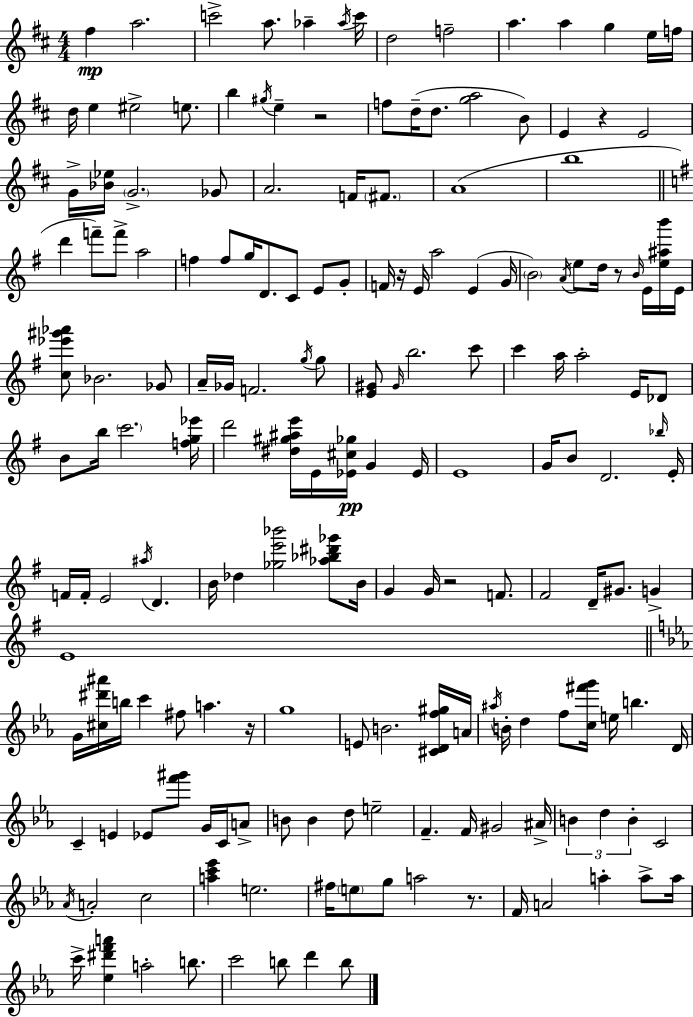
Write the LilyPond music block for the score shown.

{
  \clef treble
  \numericTimeSignature
  \time 4/4
  \key d \major
  fis''4\mp a''2. | c'''2-> a''8. aes''4-- \acciaccatura { aes''16 } c'''16 | d''2 f''2-- | a''4. a''4 g''4 e''16 f''16 | \break d''16 e''4 eis''2-> e''8. | b''4 \acciaccatura { gis''16 } e''4-- r2 | f''8 d''16--( d''8. <g'' a''>2 b'8) | e'4 r4 e'2 | \break g'16-> <bes' ees''>16 \parenthesize g'2.-> ges'8 | a'2. f'16 \parenthesize fis'8. | a'1( | b''1 | \break \bar "||" \break \key e \minor d'''4 f'''8--) f'''8-> a''2 | f''4 f''8 g''16 d'8. c'8 e'8 g'8-. | f'16 r16 e'16 a''2 e'4( g'16 | \parenthesize b'2) \acciaccatura { a'16 } e''8 d''16 r8 \grace { b'16 } e'16 <e'' ais'' b'''>16 e'16 | \break <c'' ees''' gis''' aes'''>8 bes'2. ges'8 | a'16-- ges'16 f'2. \acciaccatura { g''16 } g''8 | <e' gis'>8 \grace { gis'16 } b''2. c'''8 | c'''4 a''16 a''2-. e'16 des'8 | \break b'8 b''16 \parenthesize c'''2. <f'' g'' ees'''>16 | d'''2 <dis'' gis'' ais'' e'''>16 e'16 <ees' cis'' ges''>16\pp g'4 ees'16 | e'1 | g'16 b'8 d'2. \grace { bes''16 } e'16-. | \break f'16 f'16-. e'2 \acciaccatura { ais''16 } d'4. | b'16 des''4 <ges'' e''' bes'''>2 <aes'' bes'' dis''' ges'''>8 b'16 | g'4 g'16 r2 f'8. | fis'2 d'16-- gis'8. g'4-> | \break e'1 | \bar "||" \break \key ees \major g'16 <cis'' dis''' ais'''>16 b''16 c'''4 fis''8 a''4. r16 | g''1 | e'8 b'2. <cis' d' f'' gis''>16 a'16 | \acciaccatura { ais''16 } b'16-. d''4 f''8 <c'' fis''' g'''>16 e''16 b''4. d'16 | \break c'4-- e'4 ees'8 <f''' gis'''>8 g'16 c'16 a'8-> | b'8 b'4 d''8 e''2-- | f'4.-- f'16 gis'2 ais'16-> | \tuplet 3/2 { b'4 d''4 b'4-. } c'2 | \break \acciaccatura { aes'16 } a'2-. c''2 | <a'' c''' ees'''>4 e''2. | fis''16 \parenthesize e''8 g''8 a''2 r8. | f'16 a'2 a''4-. a''8-> a''16 | \break c'''16-> <ees'' dis''' f''' a'''>4 a''2-. b''8. | c'''2 b''8 d'''4 b''8 | \bar "|."
}